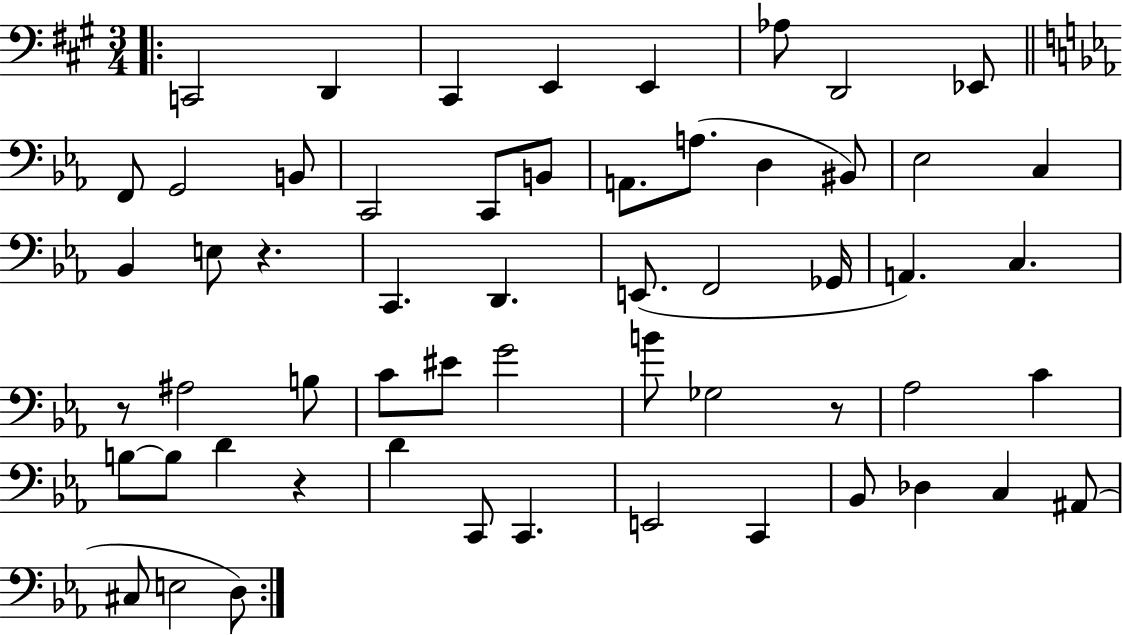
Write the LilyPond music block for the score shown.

{
  \clef bass
  \numericTimeSignature
  \time 3/4
  \key a \major
  \repeat volta 2 { \bar ".|:" c,2 d,4 | cis,4 e,4 e,4 | aes8 d,2 ees,8 | \bar "||" \break \key c \minor f,8 g,2 b,8 | c,2 c,8 b,8 | a,8. a8.( d4 bis,8) | ees2 c4 | \break bes,4 e8 r4. | c,4. d,4. | e,8.( f,2 ges,16 | a,4.) c4. | \break r8 ais2 b8 | c'8 eis'8 g'2 | b'8 ges2 r8 | aes2 c'4 | \break b8~ b8 d'4 r4 | d'4 c,8 c,4. | e,2 c,4 | bes,8 des4 c4 ais,8( | \break cis8 e2 d8) | }
}